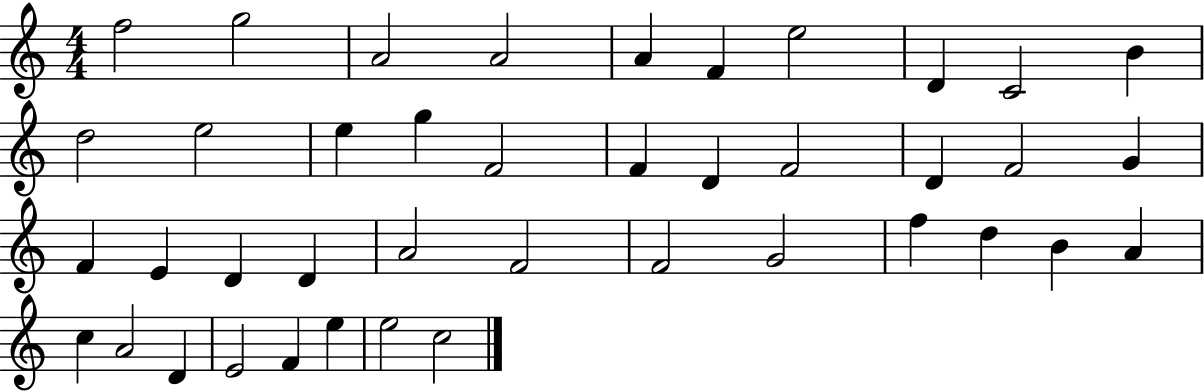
{
  \clef treble
  \numericTimeSignature
  \time 4/4
  \key c \major
  f''2 g''2 | a'2 a'2 | a'4 f'4 e''2 | d'4 c'2 b'4 | \break d''2 e''2 | e''4 g''4 f'2 | f'4 d'4 f'2 | d'4 f'2 g'4 | \break f'4 e'4 d'4 d'4 | a'2 f'2 | f'2 g'2 | f''4 d''4 b'4 a'4 | \break c''4 a'2 d'4 | e'2 f'4 e''4 | e''2 c''2 | \bar "|."
}